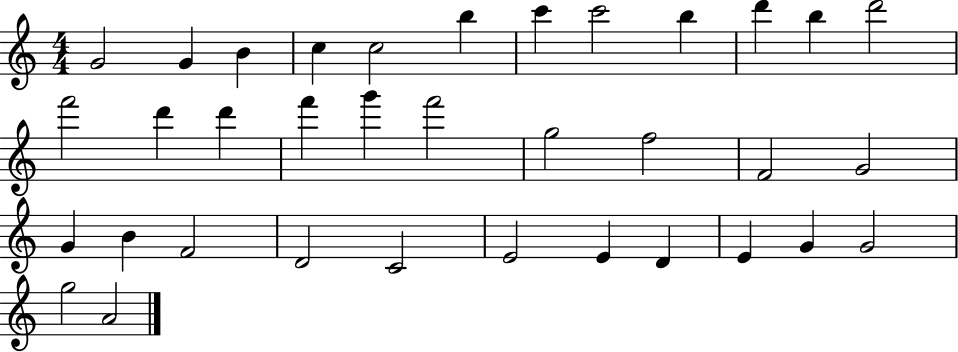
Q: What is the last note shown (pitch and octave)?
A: A4